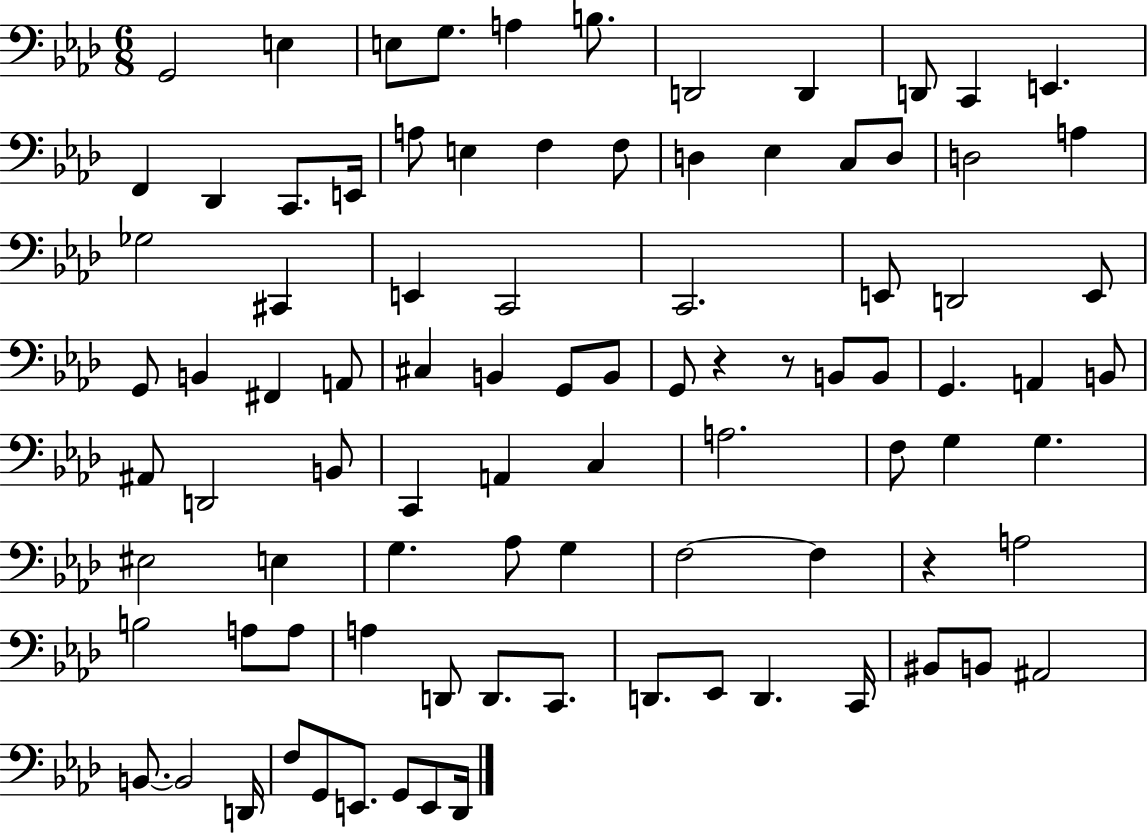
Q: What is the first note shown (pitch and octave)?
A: G2